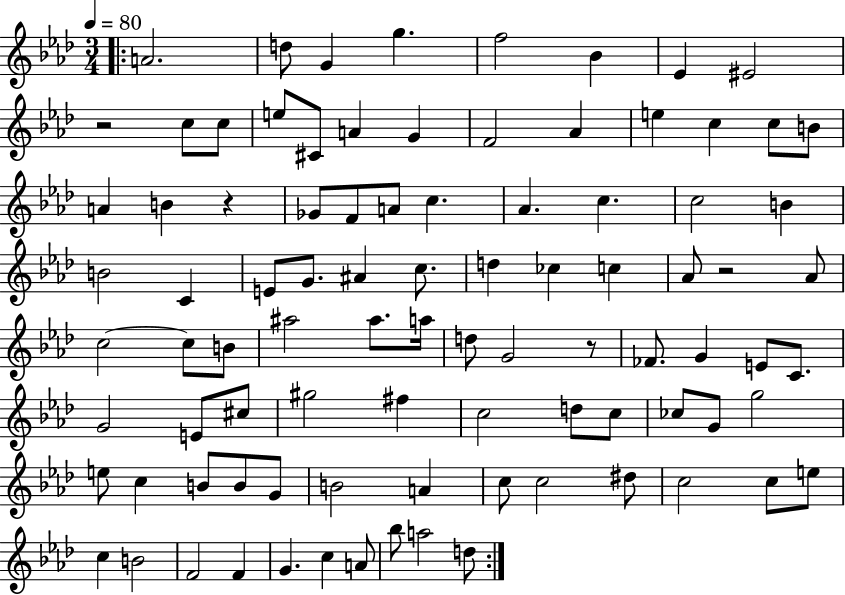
{
  \clef treble
  \numericTimeSignature
  \time 3/4
  \key aes \major
  \tempo 4 = 80
  \repeat volta 2 { \bar ".|:" a'2. | d''8 g'4 g''4. | f''2 bes'4 | ees'4 eis'2 | \break r2 c''8 c''8 | e''8 cis'8 a'4 g'4 | f'2 aes'4 | e''4 c''4 c''8 b'8 | \break a'4 b'4 r4 | ges'8 f'8 a'8 c''4. | aes'4. c''4. | c''2 b'4 | \break b'2 c'4 | e'8 g'8. ais'4 c''8. | d''4 ces''4 c''4 | aes'8 r2 aes'8 | \break c''2~ c''8 b'8 | ais''2 ais''8. a''16 | d''8 g'2 r8 | fes'8. g'4 e'8 c'8. | \break g'2 e'8 cis''8 | gis''2 fis''4 | c''2 d''8 c''8 | ces''8 g'8 g''2 | \break e''8 c''4 b'8 b'8 g'8 | b'2 a'4 | c''8 c''2 dis''8 | c''2 c''8 e''8 | \break c''4 b'2 | f'2 f'4 | g'4. c''4 a'8 | bes''8 a''2 d''8 | \break }
}